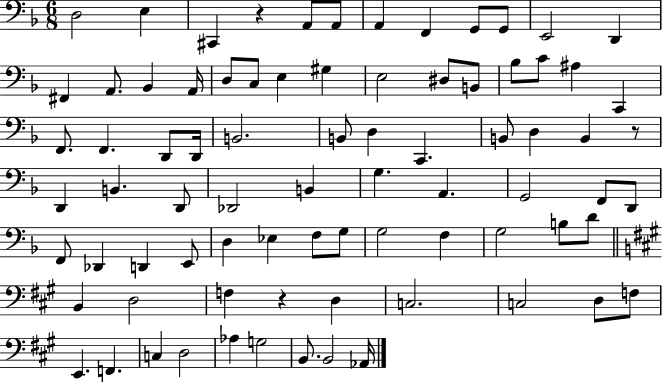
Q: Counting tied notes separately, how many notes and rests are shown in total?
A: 80